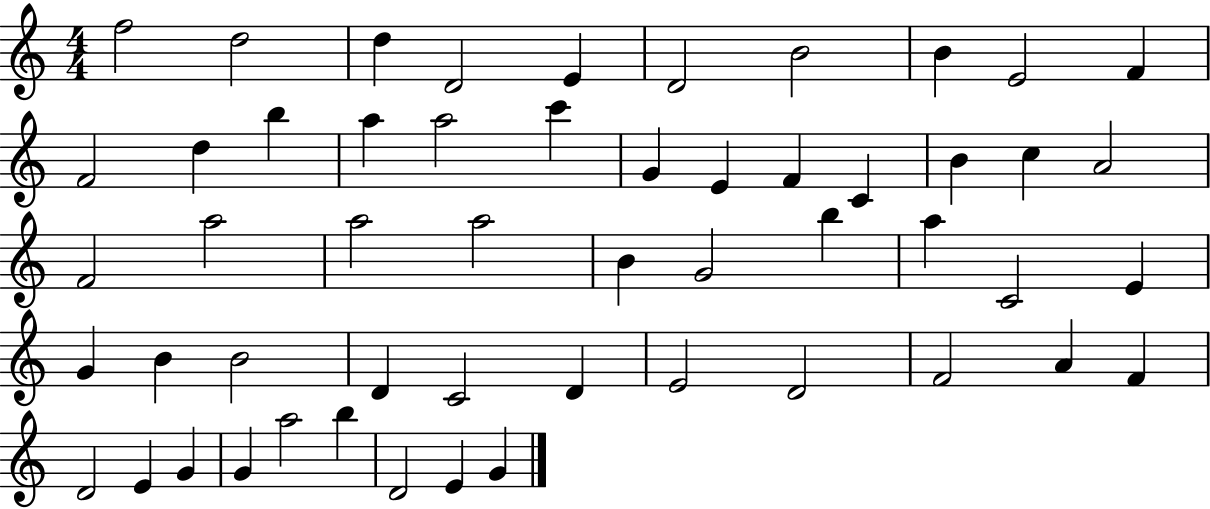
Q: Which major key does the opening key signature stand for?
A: C major